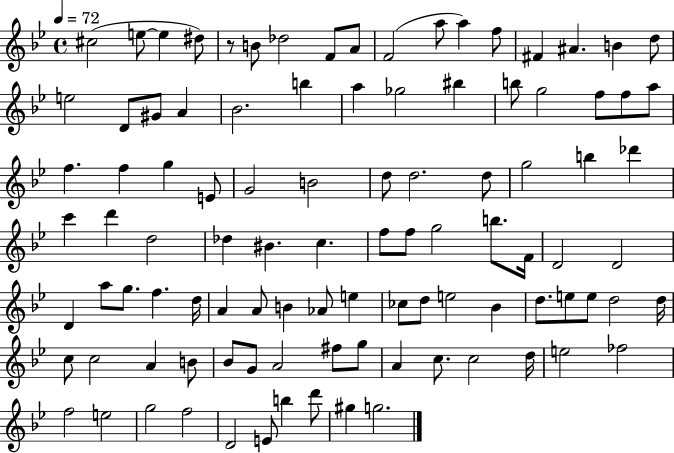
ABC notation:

X:1
T:
M:C
L:1/8
Q:1/4=72
K:Bb
(^c4 =e- =e2 ^d) | z =B _d4 F A | (F4 a a2) f | ^F2 ^A3 =B2 d |
=e4 D ^G A2 | B6 =b2 | a2 _g4 ^b2 | =b g4 f f a |
f3 f2 g2 =E | G4 =B4 | d d6 d | g4 =b2 _d'2 |
c'2 d'2 d4 | _d2 ^B3 c3 | f f g4 =b3/2 F/2 | D4 D4 |
D2 a g3/2 f3 d/2 | A2 A =B2 _A =e2 | _c d =e4 B2 | d3/2 =e =e d4 d/2 |
c c4 A2 =B | B G A4 ^f g | A2 c3/2 c4 d/2 | =e4 _f4 |
f4 =e4 | g4 f4 | D4 =E =b2 d' | ^g2 =g6 |]